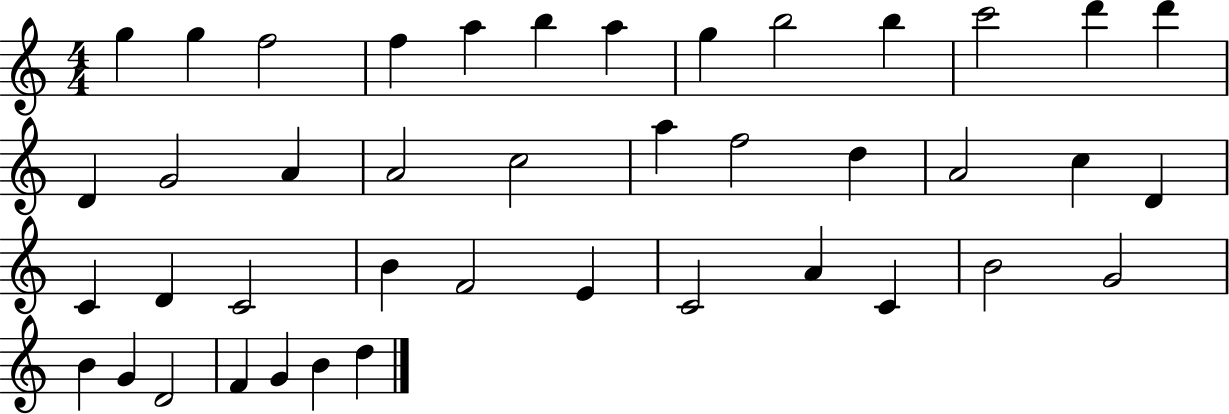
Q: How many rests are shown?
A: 0